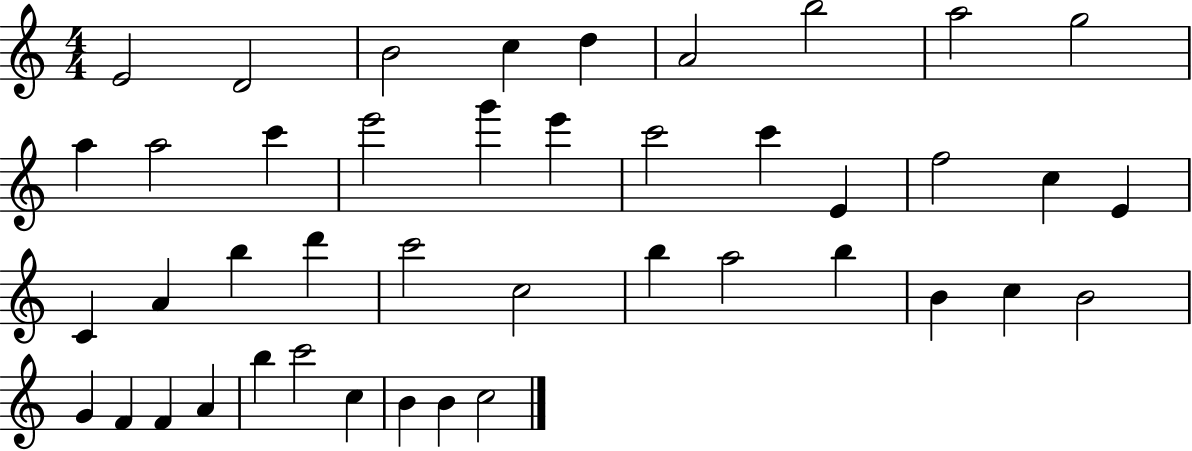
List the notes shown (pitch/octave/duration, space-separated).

E4/h D4/h B4/h C5/q D5/q A4/h B5/h A5/h G5/h A5/q A5/h C6/q E6/h G6/q E6/q C6/h C6/q E4/q F5/h C5/q E4/q C4/q A4/q B5/q D6/q C6/h C5/h B5/q A5/h B5/q B4/q C5/q B4/h G4/q F4/q F4/q A4/q B5/q C6/h C5/q B4/q B4/q C5/h